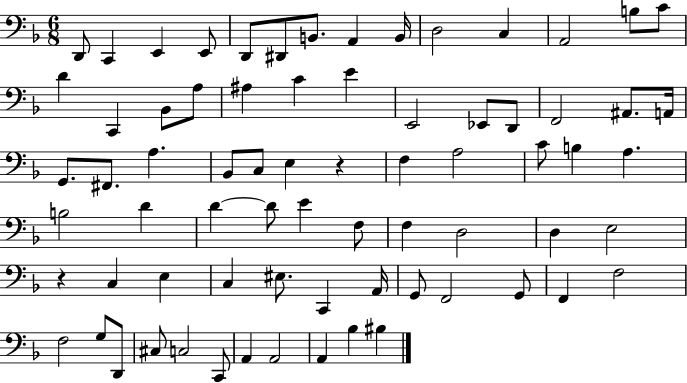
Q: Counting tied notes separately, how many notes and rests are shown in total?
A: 72